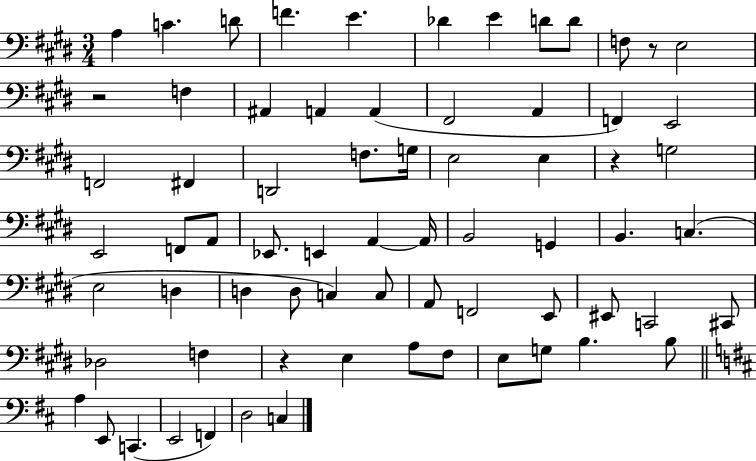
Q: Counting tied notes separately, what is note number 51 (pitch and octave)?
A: Db3